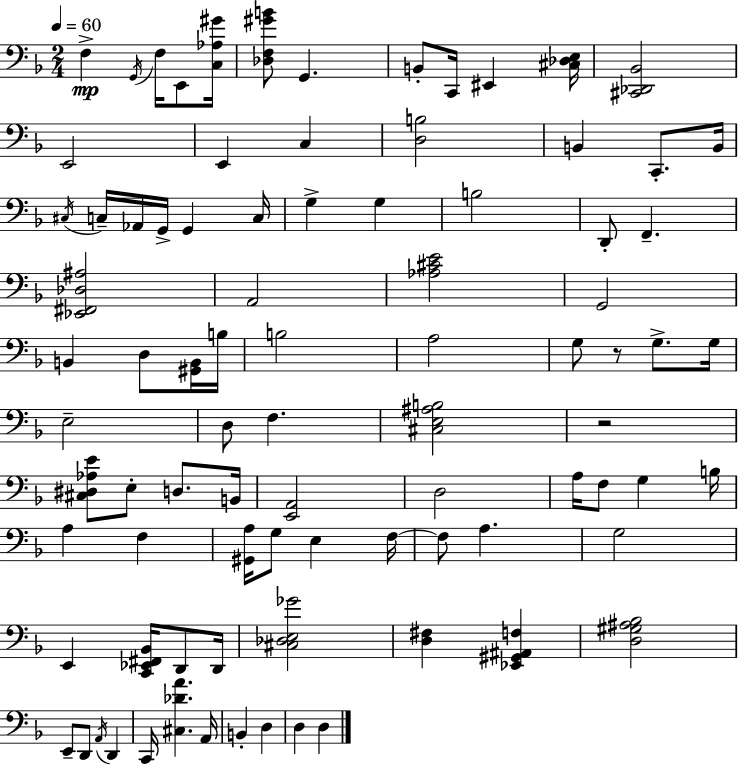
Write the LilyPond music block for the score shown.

{
  \clef bass
  \numericTimeSignature
  \time 2/4
  \key f \major
  \tempo 4 = 60
  f4->\mp \acciaccatura { g,16 } f16 e,8 <c aes gis'>16 | <des f gis' b'>8 g,4. | b,8-. c,16 eis,4 <cis des e>16 | <cis, des, bes,>2 | \break e,2 | e,4 c4 | <d b>2 | b,4 c,8.-. b,16 | \break \acciaccatura { cis16 } c16-- aes,16 g,16-> g,4 c16 | g4-> g4 | b2 | d,8-. f,4.-- | \break <ees, fis, des ais>2 | a,2 | <aes cis' e'>2 | g,2 | \break b,4 d8 <gis, b,>16 b16 | b2 | a2 | g8 r8 g8.-> g16 | \break e2-- | d8 f4. | <cis e ais b>2 | r2 | \break <cis dis aes e'>8 e8-. d8. b,16 | <e, a,>2 | d2 | a16 f8 g4 b16 | \break a4 f4 | <gis, a>16 g8 e4 f16~ | f8 a4. | g2 | \break e,4 <c, ees, fis, bes,>16 d,8 d,16 | <cis des e ges'>2 | <d fis>4 <ees, gis, ais, f>4 | <d gis ais bes>2 | \break e,8-- d,8 \acciaccatura { a,16 } d,4 | c,16 <cis des' a'>4. a,16 | b,4-. d4 | d4 d4 | \break \bar "|."
}